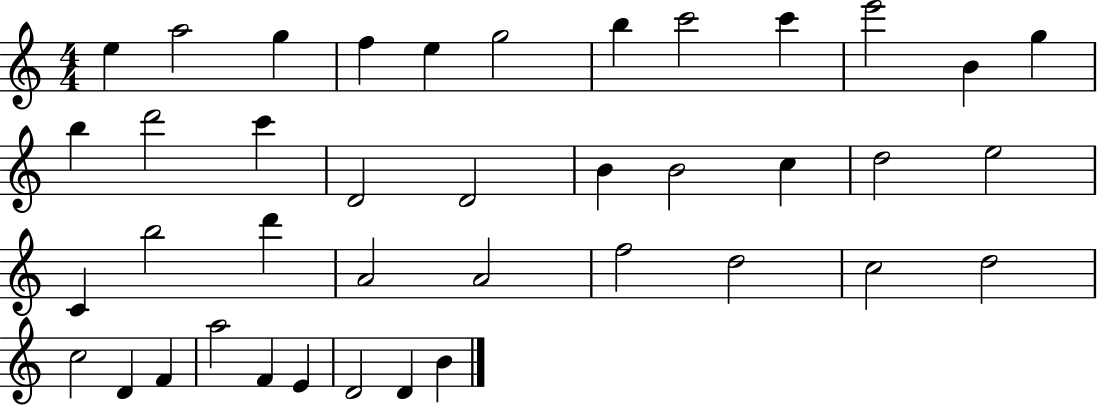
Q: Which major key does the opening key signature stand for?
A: C major